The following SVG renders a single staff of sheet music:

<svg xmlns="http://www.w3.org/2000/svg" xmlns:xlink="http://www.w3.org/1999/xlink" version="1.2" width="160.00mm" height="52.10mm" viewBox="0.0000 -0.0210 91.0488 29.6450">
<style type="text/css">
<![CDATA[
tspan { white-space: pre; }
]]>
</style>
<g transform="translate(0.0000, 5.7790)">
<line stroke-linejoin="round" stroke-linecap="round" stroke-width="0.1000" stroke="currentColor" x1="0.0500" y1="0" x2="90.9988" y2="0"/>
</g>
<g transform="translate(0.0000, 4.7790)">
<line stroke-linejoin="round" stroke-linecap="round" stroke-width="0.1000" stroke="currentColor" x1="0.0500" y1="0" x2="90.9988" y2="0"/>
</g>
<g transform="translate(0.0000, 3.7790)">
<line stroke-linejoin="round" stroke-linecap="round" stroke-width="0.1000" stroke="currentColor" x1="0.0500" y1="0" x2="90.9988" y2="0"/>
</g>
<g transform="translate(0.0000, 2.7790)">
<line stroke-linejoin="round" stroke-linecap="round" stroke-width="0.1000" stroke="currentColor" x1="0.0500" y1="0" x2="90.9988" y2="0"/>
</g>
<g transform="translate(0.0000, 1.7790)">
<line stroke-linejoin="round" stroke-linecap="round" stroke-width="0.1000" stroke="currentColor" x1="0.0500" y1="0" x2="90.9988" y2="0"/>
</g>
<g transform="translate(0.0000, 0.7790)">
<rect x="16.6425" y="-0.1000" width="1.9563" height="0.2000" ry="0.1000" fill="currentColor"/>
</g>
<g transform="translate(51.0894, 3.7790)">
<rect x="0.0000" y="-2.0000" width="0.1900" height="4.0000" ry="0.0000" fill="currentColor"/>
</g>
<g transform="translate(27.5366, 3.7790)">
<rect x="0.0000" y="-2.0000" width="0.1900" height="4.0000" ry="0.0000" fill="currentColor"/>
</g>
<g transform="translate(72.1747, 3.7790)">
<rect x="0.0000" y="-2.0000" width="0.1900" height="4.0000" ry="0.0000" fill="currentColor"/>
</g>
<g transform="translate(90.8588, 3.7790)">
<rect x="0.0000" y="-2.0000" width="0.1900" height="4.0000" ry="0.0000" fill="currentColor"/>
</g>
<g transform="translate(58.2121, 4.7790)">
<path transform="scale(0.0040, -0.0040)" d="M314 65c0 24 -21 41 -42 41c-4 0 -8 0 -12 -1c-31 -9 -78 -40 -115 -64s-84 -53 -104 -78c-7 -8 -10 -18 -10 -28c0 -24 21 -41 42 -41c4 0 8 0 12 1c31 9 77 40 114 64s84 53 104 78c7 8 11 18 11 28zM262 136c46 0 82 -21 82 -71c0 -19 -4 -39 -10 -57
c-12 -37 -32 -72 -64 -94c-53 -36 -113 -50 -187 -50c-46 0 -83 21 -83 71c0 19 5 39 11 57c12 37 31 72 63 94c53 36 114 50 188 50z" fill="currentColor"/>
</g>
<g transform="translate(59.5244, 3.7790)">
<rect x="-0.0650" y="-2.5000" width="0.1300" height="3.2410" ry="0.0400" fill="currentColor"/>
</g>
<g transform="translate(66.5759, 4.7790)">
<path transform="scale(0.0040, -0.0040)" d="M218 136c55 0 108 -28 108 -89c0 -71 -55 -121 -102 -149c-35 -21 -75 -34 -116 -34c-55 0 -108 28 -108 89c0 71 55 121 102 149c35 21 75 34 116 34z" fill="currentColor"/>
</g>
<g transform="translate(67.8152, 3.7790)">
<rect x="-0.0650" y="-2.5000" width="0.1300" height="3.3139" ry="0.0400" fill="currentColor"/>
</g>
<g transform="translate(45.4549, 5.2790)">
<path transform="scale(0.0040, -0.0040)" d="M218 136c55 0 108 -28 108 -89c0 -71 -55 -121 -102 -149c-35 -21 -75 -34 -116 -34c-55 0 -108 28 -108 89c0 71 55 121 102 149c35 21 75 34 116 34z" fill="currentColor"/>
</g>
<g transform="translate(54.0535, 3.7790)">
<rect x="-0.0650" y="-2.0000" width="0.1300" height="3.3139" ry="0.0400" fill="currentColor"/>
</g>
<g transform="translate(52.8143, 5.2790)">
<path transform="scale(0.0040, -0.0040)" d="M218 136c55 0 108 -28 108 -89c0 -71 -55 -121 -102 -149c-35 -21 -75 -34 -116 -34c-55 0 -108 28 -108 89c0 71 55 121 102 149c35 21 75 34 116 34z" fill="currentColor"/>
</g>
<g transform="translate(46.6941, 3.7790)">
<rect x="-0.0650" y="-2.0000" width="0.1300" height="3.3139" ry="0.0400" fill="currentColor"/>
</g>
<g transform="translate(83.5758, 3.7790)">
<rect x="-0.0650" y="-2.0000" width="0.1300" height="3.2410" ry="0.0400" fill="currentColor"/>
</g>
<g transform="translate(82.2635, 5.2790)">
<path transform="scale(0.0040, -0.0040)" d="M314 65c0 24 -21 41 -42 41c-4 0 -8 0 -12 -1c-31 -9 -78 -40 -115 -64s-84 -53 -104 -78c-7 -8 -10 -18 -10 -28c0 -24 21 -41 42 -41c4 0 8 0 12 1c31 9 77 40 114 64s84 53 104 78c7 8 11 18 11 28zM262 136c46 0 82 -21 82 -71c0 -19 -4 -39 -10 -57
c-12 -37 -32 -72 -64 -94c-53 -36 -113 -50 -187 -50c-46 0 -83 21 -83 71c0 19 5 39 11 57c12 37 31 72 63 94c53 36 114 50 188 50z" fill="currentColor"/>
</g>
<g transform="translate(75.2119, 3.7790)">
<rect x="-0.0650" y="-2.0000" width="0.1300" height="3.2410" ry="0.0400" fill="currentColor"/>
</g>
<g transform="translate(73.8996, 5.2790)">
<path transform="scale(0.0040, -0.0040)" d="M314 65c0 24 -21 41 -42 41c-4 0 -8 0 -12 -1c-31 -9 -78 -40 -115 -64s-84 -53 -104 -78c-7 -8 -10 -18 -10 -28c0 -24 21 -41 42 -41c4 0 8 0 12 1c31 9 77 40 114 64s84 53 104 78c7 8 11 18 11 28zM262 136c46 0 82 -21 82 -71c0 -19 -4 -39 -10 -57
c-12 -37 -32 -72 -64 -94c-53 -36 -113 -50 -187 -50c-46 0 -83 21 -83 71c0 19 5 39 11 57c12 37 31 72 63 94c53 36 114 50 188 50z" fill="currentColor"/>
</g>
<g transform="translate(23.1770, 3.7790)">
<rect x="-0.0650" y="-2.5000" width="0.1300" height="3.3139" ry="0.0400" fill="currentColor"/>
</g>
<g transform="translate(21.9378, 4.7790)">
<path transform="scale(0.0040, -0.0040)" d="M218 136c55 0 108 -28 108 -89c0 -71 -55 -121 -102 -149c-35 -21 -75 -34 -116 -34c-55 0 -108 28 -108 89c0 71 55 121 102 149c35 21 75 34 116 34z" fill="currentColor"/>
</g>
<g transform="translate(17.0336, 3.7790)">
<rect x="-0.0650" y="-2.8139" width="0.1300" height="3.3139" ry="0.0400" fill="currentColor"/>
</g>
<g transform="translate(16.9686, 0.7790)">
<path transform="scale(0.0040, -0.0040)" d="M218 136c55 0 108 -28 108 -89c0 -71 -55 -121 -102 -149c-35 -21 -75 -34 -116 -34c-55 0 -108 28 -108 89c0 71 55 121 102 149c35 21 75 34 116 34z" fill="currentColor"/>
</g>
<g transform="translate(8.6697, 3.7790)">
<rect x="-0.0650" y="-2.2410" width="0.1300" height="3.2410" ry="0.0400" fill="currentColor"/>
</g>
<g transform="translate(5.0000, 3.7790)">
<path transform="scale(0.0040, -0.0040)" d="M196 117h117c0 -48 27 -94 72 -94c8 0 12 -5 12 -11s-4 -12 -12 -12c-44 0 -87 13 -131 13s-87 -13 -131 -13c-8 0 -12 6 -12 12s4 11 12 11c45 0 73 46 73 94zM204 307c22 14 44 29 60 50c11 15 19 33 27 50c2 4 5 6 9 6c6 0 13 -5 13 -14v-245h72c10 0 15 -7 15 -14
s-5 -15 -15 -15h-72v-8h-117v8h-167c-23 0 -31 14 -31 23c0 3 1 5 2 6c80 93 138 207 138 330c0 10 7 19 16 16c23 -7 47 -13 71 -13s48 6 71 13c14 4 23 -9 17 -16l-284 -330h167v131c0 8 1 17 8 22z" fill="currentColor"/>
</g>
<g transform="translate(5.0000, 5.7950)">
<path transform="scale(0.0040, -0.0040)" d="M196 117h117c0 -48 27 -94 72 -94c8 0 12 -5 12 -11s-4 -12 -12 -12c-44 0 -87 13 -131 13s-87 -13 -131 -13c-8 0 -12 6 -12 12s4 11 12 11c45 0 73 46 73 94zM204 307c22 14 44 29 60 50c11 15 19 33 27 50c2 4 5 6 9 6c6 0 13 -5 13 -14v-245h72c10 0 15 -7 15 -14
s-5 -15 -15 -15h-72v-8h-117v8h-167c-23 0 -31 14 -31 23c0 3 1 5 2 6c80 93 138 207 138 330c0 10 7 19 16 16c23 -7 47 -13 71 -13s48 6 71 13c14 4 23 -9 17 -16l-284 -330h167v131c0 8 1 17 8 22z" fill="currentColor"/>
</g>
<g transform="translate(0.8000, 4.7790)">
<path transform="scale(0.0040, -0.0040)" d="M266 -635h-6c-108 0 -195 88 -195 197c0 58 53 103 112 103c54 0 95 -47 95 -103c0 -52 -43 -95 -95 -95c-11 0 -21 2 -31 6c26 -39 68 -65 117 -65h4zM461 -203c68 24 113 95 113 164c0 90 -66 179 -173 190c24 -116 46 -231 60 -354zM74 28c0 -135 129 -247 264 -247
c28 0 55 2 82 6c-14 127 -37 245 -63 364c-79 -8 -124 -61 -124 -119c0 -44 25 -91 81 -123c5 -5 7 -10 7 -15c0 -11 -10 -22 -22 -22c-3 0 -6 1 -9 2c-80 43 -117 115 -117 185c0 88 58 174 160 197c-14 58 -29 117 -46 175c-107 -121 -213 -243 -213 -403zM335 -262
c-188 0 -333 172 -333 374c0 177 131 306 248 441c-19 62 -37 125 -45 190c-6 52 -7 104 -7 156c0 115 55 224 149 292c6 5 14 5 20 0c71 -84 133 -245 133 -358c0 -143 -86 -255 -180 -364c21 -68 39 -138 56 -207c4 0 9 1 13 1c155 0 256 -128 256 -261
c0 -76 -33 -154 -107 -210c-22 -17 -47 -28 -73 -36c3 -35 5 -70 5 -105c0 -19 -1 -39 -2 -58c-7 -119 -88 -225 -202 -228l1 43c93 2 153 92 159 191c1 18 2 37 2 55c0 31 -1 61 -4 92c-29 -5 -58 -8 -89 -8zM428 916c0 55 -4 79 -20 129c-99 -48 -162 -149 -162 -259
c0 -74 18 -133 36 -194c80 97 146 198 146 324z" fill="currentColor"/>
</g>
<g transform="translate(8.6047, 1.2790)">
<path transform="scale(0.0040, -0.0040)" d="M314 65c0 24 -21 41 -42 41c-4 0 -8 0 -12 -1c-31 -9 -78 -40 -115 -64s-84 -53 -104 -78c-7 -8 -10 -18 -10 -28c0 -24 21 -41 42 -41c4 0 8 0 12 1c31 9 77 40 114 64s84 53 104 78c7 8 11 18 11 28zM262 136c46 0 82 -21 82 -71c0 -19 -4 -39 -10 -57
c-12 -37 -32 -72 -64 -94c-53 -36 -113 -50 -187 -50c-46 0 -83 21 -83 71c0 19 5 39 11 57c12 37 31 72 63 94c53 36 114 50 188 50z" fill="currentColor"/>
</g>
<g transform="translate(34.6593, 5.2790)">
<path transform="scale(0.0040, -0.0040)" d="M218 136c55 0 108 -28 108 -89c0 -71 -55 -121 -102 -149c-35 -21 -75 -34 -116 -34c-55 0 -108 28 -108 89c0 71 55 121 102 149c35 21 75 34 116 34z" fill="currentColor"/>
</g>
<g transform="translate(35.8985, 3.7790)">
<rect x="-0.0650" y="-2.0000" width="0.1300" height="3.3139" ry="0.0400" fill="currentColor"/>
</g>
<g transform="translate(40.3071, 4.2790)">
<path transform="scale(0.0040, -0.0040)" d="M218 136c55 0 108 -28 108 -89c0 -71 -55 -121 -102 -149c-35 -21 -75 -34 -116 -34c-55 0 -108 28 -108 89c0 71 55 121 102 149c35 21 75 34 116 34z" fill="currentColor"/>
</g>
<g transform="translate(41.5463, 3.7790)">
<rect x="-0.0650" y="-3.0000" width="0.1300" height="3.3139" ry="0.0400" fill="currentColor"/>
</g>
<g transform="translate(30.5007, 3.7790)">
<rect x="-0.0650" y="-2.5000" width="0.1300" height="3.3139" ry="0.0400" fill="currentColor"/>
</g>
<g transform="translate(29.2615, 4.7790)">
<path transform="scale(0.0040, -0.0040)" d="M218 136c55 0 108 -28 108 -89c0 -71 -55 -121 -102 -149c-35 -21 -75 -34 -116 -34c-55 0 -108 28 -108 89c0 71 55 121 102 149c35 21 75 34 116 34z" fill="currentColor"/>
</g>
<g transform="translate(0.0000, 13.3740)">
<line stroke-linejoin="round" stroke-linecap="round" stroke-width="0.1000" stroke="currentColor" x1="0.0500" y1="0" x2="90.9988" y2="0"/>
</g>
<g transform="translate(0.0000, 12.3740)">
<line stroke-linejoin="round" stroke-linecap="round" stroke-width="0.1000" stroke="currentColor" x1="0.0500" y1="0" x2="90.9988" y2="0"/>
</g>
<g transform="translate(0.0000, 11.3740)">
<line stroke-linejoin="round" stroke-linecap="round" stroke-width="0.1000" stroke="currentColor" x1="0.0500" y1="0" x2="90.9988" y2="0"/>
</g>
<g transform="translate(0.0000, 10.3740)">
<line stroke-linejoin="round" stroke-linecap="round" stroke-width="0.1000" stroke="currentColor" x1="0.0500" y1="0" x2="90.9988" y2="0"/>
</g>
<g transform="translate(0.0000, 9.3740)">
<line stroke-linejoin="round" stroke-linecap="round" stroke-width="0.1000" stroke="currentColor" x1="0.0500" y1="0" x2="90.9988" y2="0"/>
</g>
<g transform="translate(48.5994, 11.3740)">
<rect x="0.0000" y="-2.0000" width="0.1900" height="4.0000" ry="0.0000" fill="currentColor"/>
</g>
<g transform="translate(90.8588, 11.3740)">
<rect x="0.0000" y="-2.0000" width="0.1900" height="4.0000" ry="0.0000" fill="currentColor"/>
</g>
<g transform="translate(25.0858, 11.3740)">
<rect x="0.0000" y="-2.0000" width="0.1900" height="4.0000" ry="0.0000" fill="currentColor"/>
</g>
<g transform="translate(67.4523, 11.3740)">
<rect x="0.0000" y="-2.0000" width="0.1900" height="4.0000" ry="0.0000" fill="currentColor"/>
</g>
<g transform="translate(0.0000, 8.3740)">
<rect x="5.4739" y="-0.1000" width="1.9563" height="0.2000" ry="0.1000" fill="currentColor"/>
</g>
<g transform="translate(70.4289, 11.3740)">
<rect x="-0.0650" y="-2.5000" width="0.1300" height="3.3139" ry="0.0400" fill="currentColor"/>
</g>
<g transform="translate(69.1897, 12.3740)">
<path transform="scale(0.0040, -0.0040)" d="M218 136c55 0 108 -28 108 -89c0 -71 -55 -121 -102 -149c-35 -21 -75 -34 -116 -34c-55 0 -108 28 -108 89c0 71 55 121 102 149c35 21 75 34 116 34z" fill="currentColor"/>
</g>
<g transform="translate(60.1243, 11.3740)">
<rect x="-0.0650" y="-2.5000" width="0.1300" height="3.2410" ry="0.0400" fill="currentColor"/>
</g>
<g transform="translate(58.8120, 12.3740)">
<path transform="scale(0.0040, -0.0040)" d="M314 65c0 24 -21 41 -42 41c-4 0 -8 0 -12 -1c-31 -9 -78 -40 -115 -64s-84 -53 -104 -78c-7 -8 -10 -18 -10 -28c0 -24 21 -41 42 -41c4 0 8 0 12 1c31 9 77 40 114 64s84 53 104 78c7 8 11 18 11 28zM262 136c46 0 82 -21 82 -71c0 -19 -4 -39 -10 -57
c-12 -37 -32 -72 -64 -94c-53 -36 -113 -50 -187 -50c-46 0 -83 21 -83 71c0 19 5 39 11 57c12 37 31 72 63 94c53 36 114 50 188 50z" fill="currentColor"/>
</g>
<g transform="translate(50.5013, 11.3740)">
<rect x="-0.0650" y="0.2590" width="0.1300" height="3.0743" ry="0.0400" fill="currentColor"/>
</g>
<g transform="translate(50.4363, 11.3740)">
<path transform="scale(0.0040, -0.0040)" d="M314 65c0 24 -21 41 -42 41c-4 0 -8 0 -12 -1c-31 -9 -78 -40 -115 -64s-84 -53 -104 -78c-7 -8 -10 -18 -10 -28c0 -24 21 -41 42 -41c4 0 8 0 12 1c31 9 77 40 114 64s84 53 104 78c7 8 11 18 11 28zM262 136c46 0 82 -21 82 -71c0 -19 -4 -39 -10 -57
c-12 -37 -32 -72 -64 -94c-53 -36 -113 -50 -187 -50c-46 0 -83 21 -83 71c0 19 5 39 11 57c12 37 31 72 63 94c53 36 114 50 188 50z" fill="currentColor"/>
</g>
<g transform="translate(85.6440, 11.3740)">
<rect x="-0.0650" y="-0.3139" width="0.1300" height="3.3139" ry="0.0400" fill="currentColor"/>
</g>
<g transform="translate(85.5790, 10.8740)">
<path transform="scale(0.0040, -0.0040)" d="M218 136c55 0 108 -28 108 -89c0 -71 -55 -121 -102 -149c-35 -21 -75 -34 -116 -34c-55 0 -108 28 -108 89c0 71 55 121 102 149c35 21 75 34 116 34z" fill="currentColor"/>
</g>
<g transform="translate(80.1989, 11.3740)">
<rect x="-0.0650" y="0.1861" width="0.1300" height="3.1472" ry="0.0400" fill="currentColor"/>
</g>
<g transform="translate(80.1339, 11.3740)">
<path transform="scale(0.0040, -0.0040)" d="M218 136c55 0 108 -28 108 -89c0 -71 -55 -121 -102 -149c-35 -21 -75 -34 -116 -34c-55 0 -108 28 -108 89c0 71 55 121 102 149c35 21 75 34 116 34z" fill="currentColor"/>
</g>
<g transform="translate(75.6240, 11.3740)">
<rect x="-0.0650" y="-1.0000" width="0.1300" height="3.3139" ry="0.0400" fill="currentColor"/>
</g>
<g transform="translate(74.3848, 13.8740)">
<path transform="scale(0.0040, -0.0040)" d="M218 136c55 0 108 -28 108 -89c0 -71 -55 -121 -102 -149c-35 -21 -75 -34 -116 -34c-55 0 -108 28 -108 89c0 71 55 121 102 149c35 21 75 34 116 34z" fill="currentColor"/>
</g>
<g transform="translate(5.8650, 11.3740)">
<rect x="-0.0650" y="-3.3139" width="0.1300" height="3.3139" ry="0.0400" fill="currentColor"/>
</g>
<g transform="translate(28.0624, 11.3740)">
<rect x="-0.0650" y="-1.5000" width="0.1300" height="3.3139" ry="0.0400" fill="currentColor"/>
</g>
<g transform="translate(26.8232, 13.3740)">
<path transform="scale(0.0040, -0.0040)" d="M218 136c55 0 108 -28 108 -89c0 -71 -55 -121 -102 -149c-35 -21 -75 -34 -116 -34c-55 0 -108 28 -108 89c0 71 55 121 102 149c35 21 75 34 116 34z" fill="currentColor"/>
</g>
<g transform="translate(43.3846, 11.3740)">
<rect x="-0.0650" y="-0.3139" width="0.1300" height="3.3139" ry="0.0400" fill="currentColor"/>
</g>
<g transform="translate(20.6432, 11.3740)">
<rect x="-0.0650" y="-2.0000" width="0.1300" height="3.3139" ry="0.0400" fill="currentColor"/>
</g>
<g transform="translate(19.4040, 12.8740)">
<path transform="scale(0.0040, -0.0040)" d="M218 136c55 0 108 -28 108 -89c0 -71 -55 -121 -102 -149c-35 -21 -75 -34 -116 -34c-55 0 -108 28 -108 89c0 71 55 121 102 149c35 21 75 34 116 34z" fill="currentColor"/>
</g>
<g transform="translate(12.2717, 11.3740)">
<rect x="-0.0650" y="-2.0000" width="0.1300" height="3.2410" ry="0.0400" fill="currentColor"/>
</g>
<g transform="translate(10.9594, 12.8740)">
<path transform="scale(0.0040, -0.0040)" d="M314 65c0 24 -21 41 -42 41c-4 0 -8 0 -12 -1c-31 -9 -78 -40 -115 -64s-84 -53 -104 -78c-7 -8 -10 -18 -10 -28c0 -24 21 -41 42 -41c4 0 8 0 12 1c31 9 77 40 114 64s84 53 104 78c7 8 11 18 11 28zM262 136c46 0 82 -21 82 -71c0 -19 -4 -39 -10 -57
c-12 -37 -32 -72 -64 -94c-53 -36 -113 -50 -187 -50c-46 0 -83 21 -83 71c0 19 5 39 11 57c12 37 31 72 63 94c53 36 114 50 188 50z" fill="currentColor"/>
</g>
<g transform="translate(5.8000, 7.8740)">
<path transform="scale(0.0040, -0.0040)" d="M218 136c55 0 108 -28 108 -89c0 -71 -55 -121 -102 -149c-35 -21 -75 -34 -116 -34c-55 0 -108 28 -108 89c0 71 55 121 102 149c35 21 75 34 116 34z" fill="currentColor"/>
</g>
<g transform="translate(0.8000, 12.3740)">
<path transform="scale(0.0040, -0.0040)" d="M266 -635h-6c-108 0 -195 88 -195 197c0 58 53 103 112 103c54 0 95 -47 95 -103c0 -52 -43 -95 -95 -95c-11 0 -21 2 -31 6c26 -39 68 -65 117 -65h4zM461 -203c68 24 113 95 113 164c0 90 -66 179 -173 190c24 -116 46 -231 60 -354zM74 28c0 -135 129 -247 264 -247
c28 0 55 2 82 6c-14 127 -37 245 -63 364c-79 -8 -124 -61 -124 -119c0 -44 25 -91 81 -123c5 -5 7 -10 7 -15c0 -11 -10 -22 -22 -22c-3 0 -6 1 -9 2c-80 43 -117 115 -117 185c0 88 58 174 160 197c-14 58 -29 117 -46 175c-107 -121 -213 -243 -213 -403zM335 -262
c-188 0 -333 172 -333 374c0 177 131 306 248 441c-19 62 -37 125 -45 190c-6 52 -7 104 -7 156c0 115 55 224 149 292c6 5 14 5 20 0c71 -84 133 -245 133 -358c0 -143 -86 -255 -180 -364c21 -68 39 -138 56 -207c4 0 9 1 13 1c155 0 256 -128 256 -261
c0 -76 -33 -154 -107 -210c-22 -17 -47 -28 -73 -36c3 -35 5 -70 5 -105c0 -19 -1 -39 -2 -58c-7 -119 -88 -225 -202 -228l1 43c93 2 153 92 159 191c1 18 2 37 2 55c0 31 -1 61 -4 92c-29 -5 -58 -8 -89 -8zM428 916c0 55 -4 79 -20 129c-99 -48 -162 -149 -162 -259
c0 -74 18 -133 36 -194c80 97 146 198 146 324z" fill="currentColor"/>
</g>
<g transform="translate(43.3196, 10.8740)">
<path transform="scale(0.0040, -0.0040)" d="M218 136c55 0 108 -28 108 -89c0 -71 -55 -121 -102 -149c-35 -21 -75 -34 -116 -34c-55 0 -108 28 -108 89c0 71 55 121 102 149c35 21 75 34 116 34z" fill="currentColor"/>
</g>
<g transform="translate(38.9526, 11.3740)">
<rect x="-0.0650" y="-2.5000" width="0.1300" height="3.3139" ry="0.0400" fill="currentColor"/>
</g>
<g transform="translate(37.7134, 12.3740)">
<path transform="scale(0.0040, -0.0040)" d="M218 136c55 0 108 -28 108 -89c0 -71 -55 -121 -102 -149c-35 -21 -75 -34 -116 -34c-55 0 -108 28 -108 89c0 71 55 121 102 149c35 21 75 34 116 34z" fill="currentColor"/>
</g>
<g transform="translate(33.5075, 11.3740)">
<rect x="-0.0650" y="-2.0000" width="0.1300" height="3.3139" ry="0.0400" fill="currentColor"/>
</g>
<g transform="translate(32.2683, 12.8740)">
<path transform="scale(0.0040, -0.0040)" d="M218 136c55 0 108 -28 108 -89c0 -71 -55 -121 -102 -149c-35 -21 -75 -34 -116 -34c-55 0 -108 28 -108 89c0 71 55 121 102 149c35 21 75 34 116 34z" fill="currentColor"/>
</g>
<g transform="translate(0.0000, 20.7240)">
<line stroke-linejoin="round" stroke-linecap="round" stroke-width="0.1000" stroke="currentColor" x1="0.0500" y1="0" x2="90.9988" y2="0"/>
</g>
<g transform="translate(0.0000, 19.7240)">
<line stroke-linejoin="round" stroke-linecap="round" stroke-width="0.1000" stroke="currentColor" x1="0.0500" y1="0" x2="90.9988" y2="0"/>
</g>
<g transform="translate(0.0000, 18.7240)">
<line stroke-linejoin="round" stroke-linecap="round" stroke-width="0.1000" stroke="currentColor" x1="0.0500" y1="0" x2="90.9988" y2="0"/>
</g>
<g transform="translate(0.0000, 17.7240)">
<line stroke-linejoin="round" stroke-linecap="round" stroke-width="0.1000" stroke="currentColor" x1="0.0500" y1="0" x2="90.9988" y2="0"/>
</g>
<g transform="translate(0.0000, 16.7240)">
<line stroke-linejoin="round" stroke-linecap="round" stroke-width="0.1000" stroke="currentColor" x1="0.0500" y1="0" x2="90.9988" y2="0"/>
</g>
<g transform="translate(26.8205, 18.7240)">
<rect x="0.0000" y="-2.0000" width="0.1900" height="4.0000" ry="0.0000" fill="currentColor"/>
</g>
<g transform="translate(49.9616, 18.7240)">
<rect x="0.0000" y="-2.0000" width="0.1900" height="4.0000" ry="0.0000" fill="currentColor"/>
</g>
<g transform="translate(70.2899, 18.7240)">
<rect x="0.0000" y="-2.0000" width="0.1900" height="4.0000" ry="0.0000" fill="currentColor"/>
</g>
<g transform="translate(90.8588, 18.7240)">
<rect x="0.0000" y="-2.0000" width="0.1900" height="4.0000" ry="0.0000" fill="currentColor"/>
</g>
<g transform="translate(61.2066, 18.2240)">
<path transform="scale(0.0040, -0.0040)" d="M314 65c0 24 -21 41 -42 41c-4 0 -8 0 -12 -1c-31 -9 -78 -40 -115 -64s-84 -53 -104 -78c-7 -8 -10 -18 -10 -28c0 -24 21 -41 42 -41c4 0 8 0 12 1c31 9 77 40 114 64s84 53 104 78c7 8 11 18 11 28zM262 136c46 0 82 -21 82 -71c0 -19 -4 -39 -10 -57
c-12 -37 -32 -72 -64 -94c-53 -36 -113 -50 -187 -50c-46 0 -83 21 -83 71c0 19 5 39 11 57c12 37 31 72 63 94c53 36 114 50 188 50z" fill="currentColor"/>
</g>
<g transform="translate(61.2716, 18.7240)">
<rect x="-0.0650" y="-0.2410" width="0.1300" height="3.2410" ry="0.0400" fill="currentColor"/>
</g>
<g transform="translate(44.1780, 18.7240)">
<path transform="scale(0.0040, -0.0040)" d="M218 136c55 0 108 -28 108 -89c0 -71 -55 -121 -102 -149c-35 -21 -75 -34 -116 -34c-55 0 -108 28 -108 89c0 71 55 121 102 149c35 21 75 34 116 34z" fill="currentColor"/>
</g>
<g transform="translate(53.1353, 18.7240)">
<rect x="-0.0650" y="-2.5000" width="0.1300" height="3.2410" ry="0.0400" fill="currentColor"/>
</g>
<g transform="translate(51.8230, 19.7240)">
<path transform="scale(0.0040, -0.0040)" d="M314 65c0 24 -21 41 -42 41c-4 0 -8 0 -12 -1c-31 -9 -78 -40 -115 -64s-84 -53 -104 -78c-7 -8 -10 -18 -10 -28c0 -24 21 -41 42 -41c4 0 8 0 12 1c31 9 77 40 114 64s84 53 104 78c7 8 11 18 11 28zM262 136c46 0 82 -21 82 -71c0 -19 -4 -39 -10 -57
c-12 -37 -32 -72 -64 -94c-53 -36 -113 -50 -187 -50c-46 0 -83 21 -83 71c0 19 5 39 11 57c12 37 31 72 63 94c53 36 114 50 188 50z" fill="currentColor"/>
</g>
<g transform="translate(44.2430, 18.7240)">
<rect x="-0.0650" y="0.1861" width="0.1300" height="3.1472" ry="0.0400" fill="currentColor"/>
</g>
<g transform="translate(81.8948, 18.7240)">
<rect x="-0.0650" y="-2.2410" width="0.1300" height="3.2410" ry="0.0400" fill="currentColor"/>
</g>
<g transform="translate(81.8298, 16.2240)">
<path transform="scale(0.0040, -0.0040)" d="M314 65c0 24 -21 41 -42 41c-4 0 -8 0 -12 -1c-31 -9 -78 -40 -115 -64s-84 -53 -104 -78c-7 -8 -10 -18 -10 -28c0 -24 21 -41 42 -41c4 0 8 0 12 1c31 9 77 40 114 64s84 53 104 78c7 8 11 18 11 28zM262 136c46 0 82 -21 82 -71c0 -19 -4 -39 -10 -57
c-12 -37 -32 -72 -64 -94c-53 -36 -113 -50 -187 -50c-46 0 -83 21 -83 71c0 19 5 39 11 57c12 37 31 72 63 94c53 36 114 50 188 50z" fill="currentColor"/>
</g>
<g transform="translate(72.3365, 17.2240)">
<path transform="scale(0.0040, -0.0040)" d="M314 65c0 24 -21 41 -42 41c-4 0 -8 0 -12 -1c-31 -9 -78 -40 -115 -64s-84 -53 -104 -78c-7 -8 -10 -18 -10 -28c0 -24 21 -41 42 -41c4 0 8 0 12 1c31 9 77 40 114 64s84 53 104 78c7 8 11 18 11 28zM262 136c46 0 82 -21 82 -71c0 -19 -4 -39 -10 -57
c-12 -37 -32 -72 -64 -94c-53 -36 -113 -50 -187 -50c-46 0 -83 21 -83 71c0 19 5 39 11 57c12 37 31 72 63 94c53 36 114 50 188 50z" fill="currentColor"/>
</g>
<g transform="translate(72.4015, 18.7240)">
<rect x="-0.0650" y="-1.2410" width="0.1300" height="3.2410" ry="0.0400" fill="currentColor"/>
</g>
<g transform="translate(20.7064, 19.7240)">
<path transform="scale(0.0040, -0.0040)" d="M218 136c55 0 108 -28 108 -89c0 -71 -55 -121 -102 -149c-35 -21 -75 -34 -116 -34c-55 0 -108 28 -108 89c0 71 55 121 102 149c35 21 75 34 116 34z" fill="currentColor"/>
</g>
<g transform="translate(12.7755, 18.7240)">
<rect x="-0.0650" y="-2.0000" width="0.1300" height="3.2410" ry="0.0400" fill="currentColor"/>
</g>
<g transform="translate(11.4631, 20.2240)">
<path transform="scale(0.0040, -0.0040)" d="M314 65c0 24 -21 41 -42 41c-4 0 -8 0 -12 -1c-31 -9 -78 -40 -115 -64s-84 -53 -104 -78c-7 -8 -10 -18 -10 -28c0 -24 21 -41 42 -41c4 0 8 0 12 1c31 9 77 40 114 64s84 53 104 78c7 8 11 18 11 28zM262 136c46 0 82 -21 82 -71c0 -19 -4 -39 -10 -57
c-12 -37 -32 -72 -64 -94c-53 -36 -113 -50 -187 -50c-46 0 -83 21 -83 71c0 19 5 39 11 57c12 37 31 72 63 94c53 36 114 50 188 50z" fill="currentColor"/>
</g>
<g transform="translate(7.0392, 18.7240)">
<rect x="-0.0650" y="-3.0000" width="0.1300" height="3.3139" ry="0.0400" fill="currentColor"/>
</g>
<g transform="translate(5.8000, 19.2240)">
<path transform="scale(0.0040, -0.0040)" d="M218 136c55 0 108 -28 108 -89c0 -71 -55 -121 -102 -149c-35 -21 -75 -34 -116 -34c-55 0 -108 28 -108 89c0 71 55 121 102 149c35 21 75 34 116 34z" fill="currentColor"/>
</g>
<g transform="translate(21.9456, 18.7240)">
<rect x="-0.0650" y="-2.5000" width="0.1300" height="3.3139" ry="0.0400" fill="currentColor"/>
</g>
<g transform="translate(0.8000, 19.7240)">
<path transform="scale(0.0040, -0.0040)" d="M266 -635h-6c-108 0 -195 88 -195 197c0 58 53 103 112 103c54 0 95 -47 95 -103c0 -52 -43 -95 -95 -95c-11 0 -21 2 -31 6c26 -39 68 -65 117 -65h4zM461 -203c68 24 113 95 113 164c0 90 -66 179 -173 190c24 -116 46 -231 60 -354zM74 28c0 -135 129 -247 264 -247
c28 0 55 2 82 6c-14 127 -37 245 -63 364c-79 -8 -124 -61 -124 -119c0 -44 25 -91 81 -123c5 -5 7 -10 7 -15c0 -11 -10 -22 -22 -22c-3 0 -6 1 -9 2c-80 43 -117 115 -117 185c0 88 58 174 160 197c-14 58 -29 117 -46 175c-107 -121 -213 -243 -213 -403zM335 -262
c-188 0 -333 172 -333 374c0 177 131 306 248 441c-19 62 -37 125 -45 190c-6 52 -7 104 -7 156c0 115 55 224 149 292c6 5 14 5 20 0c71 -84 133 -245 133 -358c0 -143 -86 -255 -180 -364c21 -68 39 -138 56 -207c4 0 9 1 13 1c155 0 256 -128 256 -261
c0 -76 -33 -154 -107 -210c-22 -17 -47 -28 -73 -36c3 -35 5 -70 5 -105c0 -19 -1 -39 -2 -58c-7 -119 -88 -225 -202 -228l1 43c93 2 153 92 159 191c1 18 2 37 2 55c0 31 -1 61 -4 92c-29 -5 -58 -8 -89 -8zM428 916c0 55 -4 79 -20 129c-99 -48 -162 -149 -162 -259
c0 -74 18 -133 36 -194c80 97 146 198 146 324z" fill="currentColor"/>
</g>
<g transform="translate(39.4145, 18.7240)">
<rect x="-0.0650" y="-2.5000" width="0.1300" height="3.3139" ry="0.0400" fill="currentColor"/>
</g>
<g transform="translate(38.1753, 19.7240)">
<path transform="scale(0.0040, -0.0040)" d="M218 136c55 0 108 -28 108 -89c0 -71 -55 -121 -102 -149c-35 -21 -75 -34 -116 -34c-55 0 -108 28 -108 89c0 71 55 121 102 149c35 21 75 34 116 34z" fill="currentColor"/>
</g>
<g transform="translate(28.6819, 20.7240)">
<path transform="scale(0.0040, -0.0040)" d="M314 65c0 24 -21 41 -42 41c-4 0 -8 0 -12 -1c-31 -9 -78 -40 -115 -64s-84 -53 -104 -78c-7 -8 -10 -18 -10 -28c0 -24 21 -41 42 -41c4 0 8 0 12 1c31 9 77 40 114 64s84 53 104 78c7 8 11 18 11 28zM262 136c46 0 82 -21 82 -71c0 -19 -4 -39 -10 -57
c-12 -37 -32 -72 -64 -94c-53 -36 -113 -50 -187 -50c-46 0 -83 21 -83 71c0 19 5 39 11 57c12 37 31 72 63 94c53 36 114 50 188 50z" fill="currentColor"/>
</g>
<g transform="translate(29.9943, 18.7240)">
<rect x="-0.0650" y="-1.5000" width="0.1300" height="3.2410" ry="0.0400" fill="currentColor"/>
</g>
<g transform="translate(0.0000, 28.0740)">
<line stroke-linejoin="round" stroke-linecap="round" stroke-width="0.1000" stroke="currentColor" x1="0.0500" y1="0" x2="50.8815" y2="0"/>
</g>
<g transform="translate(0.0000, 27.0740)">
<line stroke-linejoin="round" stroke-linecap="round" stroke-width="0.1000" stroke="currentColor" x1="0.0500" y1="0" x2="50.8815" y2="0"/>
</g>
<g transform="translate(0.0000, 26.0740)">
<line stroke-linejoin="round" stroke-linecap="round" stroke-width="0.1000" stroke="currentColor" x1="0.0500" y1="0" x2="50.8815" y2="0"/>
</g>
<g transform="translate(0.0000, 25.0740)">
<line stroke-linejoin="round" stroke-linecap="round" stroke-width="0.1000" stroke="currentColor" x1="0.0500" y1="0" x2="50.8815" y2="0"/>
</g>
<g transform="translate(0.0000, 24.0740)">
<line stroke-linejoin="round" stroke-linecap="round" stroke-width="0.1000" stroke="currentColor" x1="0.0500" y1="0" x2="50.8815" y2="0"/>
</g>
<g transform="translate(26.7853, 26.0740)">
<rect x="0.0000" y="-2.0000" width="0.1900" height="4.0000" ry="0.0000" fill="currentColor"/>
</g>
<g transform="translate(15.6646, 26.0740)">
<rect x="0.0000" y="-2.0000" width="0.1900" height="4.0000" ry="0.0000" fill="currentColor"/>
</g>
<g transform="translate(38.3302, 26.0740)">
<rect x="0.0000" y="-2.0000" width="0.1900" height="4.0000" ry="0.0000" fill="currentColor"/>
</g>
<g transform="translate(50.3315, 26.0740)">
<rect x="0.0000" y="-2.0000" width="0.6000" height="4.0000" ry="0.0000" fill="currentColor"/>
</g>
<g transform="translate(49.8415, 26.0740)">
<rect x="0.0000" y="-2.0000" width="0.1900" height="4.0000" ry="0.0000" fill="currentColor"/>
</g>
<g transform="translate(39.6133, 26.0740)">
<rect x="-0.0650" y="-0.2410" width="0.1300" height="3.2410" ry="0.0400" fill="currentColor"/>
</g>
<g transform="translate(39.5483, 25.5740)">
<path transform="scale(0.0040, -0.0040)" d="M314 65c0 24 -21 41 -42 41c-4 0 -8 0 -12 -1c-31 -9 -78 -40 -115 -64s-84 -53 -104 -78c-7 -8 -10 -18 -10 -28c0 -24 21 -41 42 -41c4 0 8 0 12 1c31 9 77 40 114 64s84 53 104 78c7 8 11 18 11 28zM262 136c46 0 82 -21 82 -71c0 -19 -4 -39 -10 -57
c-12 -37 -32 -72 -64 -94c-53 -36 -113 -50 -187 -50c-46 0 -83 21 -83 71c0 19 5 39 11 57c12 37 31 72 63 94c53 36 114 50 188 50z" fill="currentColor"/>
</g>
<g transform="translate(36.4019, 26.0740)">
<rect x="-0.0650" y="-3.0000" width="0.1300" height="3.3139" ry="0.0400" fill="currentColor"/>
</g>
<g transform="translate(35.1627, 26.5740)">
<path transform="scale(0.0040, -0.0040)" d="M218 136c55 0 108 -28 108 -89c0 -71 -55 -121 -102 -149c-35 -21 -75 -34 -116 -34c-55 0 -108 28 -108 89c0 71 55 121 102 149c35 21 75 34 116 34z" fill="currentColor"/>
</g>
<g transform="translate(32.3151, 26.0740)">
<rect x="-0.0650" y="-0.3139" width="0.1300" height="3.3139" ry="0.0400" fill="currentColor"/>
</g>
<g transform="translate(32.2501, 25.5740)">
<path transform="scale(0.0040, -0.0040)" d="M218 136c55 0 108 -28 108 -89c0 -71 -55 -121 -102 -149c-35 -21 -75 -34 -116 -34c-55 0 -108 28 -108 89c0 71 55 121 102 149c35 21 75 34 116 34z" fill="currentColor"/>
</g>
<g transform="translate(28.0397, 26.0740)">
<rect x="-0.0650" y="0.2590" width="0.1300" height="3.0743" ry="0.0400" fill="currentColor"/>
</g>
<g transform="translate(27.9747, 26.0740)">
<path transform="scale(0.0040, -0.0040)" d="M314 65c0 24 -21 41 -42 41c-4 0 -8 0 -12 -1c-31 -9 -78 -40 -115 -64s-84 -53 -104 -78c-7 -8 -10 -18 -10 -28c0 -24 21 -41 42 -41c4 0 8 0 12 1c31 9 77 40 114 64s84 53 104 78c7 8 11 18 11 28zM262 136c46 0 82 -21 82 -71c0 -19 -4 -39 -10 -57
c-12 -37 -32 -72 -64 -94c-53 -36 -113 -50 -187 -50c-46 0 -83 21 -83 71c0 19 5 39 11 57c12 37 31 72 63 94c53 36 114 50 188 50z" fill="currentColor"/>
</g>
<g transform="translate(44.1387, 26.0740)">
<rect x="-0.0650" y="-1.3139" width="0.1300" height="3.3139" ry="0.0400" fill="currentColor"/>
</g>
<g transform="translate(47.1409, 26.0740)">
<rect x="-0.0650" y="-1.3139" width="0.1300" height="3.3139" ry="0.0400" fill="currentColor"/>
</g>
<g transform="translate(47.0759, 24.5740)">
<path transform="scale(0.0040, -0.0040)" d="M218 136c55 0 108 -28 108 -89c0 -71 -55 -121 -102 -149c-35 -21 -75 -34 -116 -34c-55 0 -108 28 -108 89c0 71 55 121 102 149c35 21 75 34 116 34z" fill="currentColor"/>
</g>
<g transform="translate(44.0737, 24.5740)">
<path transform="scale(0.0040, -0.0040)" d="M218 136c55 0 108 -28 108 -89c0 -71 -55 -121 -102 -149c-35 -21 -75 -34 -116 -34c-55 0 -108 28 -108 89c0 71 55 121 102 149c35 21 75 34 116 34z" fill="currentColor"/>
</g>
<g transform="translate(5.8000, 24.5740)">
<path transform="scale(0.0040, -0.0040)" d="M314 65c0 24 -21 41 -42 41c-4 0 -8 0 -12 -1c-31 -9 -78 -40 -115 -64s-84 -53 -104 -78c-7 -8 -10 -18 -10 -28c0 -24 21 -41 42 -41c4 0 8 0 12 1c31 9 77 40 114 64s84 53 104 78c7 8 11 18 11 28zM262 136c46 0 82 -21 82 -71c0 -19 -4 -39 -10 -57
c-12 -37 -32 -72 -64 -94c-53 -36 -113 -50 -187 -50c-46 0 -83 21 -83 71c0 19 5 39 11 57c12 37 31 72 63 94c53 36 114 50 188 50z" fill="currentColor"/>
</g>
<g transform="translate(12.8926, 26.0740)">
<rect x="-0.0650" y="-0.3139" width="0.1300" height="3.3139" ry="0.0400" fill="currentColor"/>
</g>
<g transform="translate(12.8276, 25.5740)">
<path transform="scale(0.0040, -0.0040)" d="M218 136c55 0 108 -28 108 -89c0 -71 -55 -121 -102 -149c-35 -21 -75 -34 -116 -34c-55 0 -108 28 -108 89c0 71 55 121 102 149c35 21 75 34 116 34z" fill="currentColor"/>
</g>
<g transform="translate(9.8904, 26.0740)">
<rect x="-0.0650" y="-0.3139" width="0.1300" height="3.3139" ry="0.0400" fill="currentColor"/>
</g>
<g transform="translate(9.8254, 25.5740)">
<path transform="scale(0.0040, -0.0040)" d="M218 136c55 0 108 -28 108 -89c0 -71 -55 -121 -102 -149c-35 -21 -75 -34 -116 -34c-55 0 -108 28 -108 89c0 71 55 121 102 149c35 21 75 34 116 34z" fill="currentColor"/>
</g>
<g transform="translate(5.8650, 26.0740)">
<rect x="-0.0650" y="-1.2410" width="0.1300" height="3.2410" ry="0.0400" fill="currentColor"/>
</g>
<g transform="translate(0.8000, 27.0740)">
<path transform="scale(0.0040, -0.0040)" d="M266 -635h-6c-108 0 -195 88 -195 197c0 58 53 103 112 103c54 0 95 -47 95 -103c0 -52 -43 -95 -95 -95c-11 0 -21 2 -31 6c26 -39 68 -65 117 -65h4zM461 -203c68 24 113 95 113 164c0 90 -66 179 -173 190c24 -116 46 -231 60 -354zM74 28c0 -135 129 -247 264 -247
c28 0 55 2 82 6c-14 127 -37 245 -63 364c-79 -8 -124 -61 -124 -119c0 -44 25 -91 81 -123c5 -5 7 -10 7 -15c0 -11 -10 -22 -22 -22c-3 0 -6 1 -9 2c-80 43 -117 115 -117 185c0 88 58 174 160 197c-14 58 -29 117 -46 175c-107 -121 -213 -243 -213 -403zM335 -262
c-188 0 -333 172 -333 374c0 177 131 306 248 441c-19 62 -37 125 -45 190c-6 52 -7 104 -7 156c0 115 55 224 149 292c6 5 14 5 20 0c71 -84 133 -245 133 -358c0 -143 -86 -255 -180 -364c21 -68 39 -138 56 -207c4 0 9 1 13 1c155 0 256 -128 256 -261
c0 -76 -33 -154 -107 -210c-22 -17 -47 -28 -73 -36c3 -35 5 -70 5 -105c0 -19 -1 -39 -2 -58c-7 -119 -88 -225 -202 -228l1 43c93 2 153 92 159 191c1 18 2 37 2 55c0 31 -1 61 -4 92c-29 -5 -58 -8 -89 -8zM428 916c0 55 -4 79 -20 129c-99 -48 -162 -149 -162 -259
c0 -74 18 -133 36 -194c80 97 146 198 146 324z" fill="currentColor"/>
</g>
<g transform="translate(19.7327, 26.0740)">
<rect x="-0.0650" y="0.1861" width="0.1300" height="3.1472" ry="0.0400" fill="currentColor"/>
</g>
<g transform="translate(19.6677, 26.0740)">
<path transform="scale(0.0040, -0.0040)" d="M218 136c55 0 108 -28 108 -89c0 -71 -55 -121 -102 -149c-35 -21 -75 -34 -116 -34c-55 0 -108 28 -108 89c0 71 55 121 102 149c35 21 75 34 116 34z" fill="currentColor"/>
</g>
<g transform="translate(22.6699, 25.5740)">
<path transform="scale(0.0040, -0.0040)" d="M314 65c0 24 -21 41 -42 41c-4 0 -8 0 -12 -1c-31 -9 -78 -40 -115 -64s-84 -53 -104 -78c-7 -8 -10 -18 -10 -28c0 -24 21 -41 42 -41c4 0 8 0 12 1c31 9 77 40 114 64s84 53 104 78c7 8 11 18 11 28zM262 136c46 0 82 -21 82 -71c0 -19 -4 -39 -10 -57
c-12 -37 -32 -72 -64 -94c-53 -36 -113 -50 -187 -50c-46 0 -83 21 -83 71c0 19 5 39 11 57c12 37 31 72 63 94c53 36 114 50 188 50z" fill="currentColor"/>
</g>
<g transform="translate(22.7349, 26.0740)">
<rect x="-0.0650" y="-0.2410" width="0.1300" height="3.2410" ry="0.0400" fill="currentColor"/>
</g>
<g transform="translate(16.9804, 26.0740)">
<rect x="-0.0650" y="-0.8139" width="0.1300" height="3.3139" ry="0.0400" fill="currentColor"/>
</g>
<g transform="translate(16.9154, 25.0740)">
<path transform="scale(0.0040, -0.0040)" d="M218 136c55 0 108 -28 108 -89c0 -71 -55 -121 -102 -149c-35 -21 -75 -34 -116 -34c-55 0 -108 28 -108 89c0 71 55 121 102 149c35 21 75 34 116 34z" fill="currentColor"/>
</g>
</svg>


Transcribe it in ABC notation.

X:1
T:
M:4/4
L:1/8
K:C
g4 a2 G2 | G2 F2 A2 F2 | F2 G4 G2 | F4 F4 |
b2 F4 F2 | E2 F2 G2 c2 | B4 G4 | G2 D2 B2 c2 |
A2 F4 G2 | E4 G2 B2 | G4 c4 | e4 g4 |
e4 c2 c2 | d2 B2 c4 | B4 c2 A2 | c4 e2 e2 |]